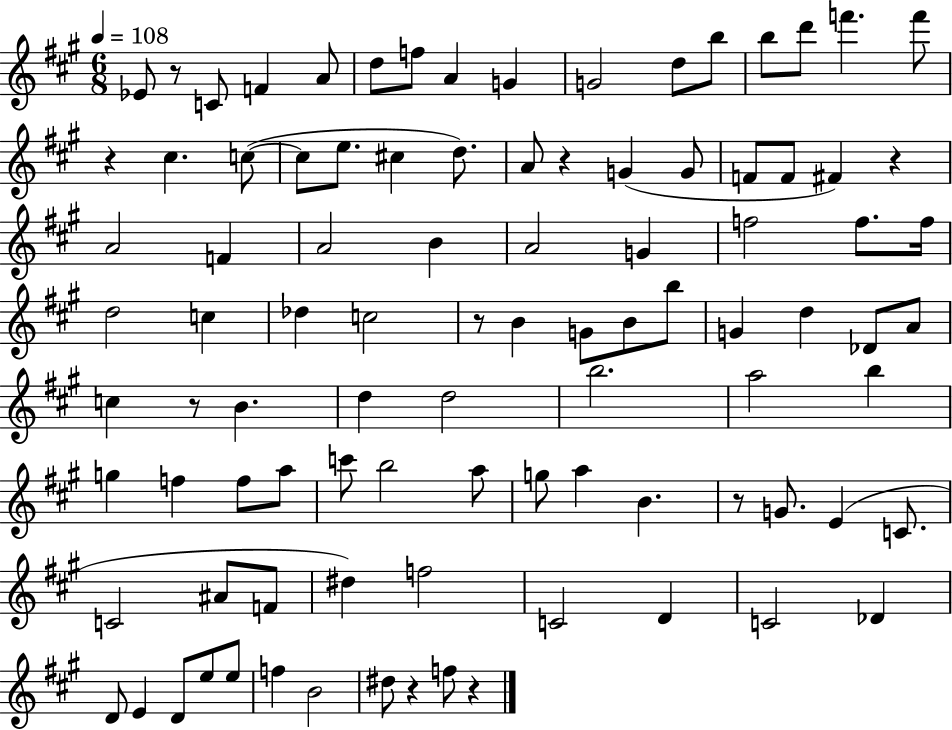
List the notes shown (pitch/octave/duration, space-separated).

Eb4/e R/e C4/e F4/q A4/e D5/e F5/e A4/q G4/q G4/h D5/e B5/e B5/e D6/e F6/q. F6/e R/q C#5/q. C5/e C5/e E5/e. C#5/q D5/e. A4/e R/q G4/q G4/e F4/e F4/e F#4/q R/q A4/h F4/q A4/h B4/q A4/h G4/q F5/h F5/e. F5/s D5/h C5/q Db5/q C5/h R/e B4/q G4/e B4/e B5/e G4/q D5/q Db4/e A4/e C5/q R/e B4/q. D5/q D5/h B5/h. A5/h B5/q G5/q F5/q F5/e A5/e C6/e B5/h A5/e G5/e A5/q B4/q. R/e G4/e. E4/q C4/e. C4/h A#4/e F4/e D#5/q F5/h C4/h D4/q C4/h Db4/q D4/e E4/q D4/e E5/e E5/e F5/q B4/h D#5/e R/q F5/e R/q